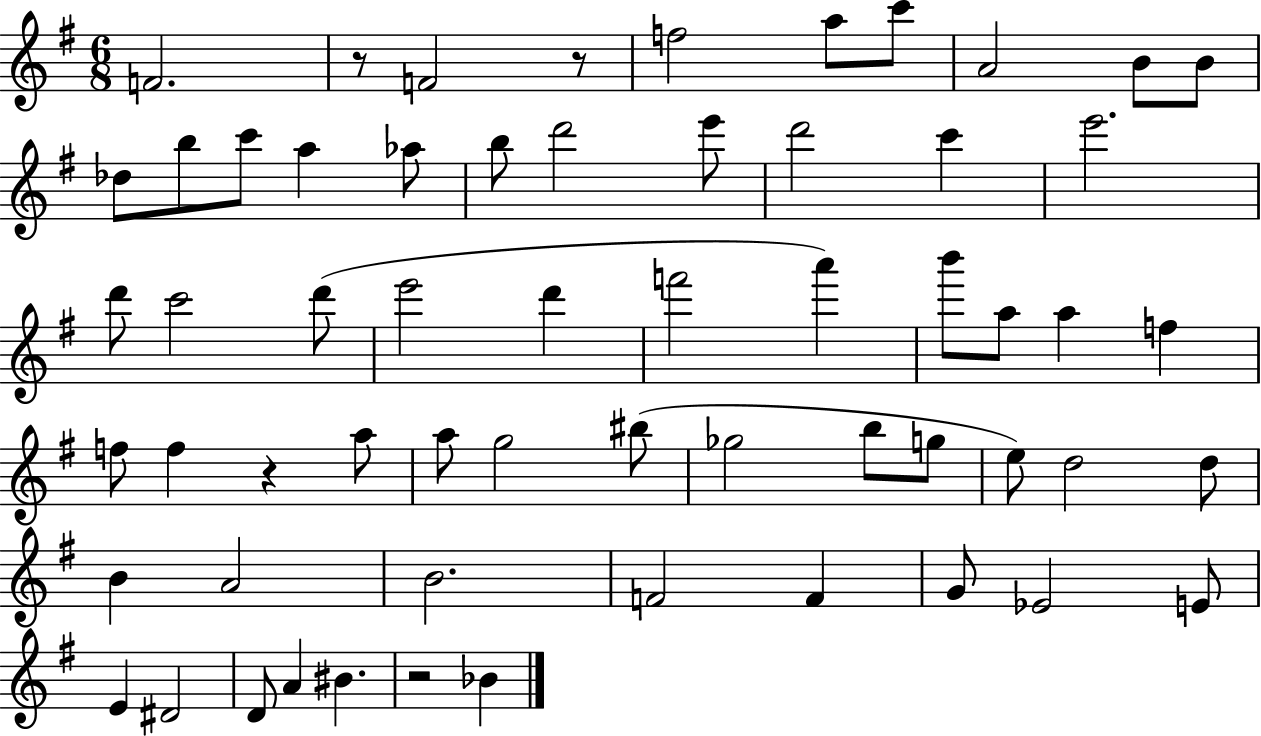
F4/h. R/e F4/h R/e F5/h A5/e C6/e A4/h B4/e B4/e Db5/e B5/e C6/e A5/q Ab5/e B5/e D6/h E6/e D6/h C6/q E6/h. D6/e C6/h D6/e E6/h D6/q F6/h A6/q B6/e A5/e A5/q F5/q F5/e F5/q R/q A5/e A5/e G5/h B#5/e Gb5/h B5/e G5/e E5/e D5/h D5/e B4/q A4/h B4/h. F4/h F4/q G4/e Eb4/h E4/e E4/q D#4/h D4/e A4/q B#4/q. R/h Bb4/q